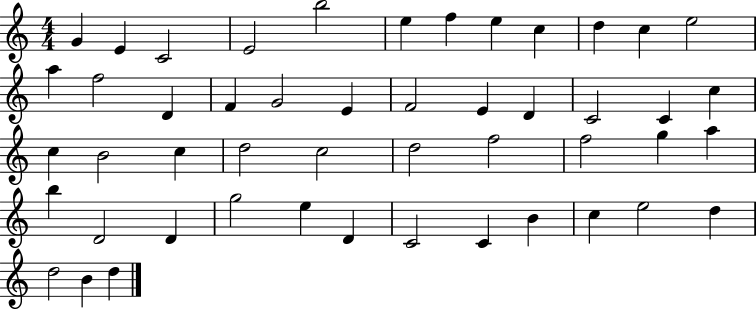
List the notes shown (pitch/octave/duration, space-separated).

G4/q E4/q C4/h E4/h B5/h E5/q F5/q E5/q C5/q D5/q C5/q E5/h A5/q F5/h D4/q F4/q G4/h E4/q F4/h E4/q D4/q C4/h C4/q C5/q C5/q B4/h C5/q D5/h C5/h D5/h F5/h F5/h G5/q A5/q B5/q D4/h D4/q G5/h E5/q D4/q C4/h C4/q B4/q C5/q E5/h D5/q D5/h B4/q D5/q